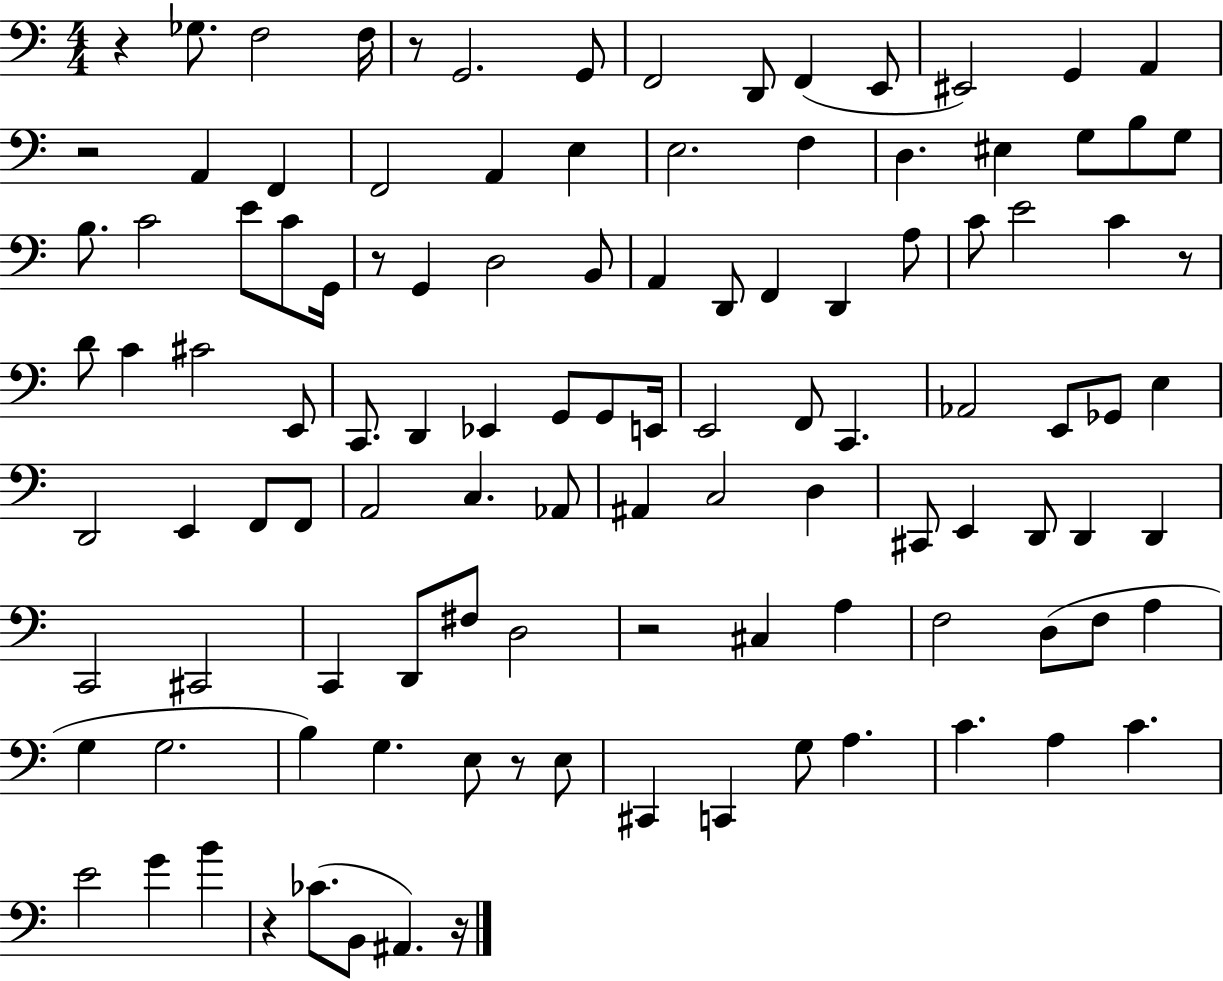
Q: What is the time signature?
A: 4/4